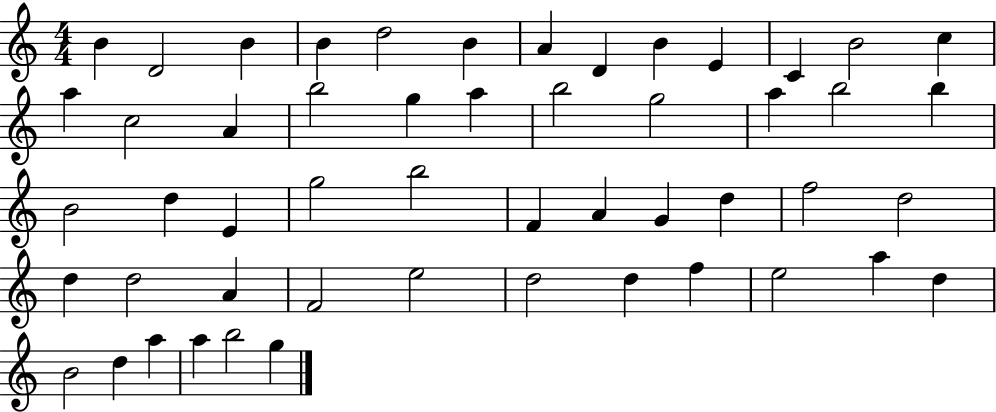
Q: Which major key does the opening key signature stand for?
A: C major